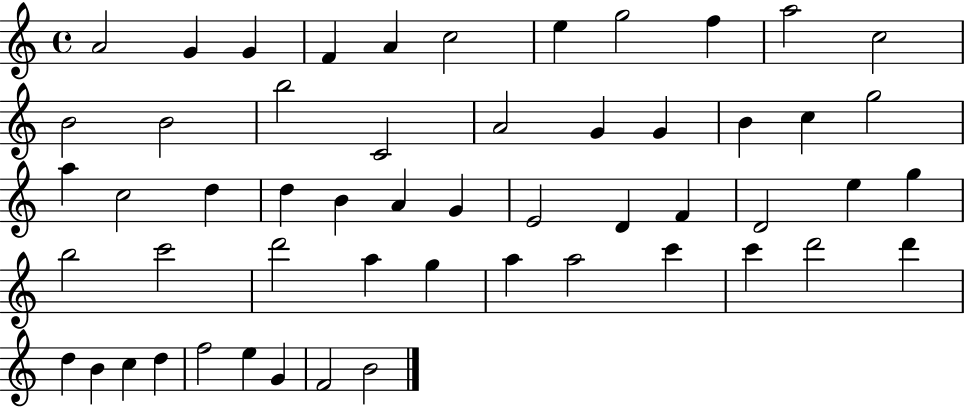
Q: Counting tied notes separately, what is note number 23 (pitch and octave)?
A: C5